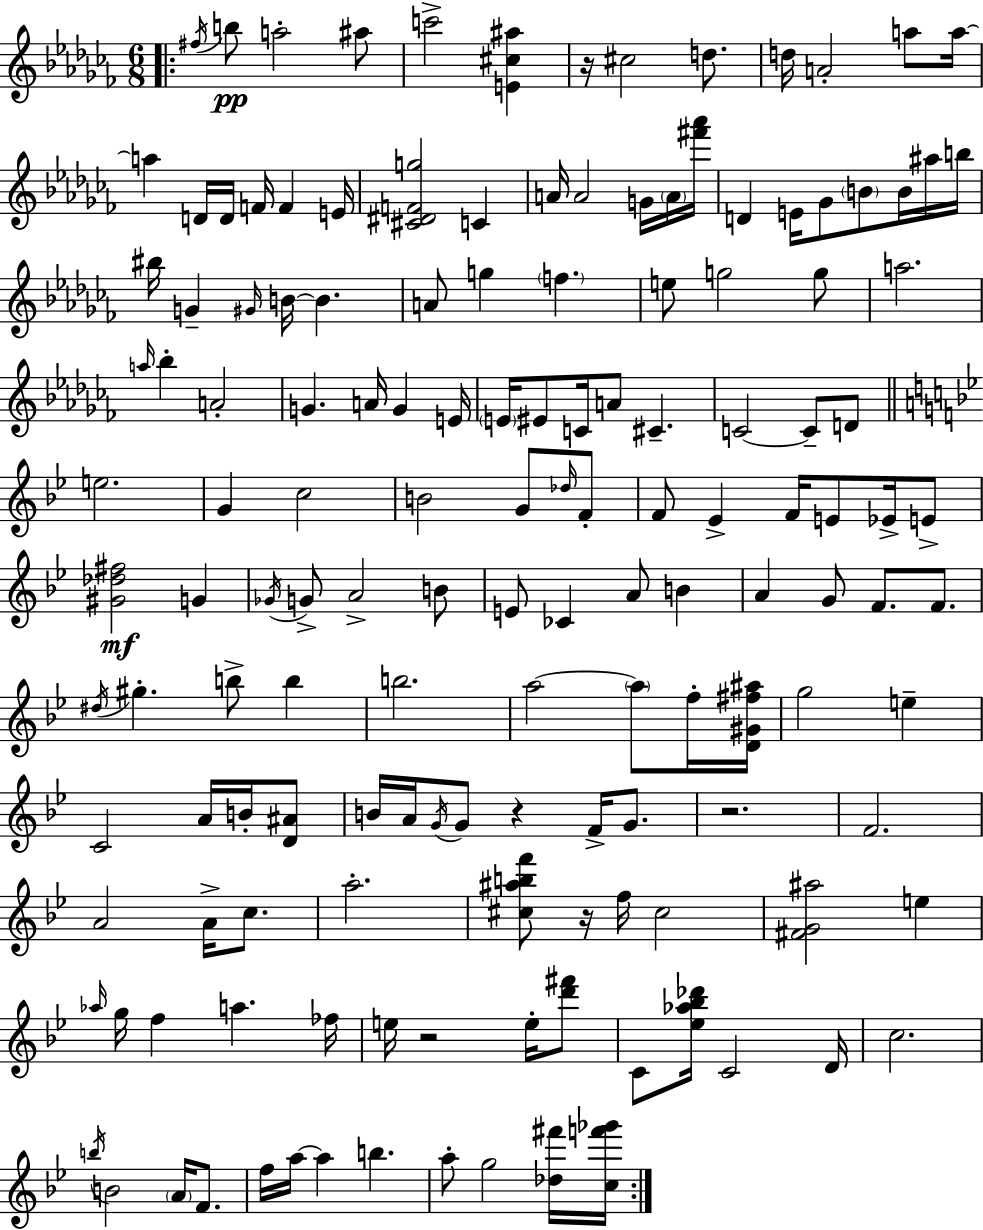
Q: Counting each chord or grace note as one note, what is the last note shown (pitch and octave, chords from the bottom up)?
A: [C5,F6,Gb6]